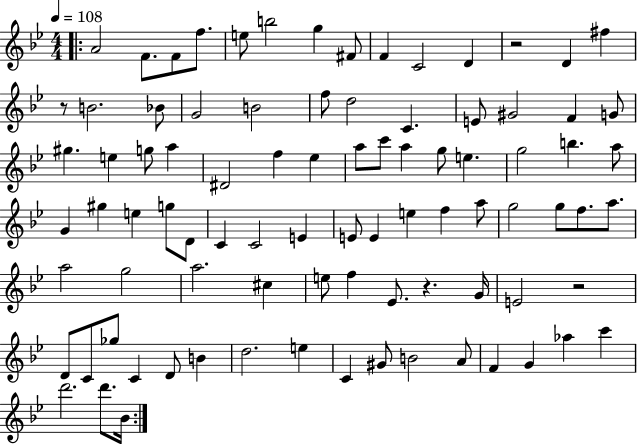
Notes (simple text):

A4/h F4/e. F4/e F5/e. E5/e B5/h G5/q F#4/e F4/q C4/h D4/q R/h D4/q F#5/q R/e B4/h. Bb4/e G4/h B4/h F5/e D5/h C4/q. E4/e G#4/h F4/q G4/e G#5/q. E5/q G5/e A5/q D#4/h F5/q Eb5/q A5/e C6/e A5/q G5/e E5/q. G5/h B5/q. A5/e G4/q G#5/q E5/q G5/e D4/e C4/q C4/h E4/q E4/e E4/q E5/q F5/q A5/e G5/h G5/e F5/e. A5/e. A5/h G5/h A5/h. C#5/q E5/e F5/q Eb4/e. R/q. G4/s E4/h R/h D4/e C4/e Gb5/e C4/q D4/e B4/q D5/h. E5/q C4/q G#4/e B4/h A4/e F4/q G4/q Ab5/q C6/q D6/h. D6/e. Bb4/s